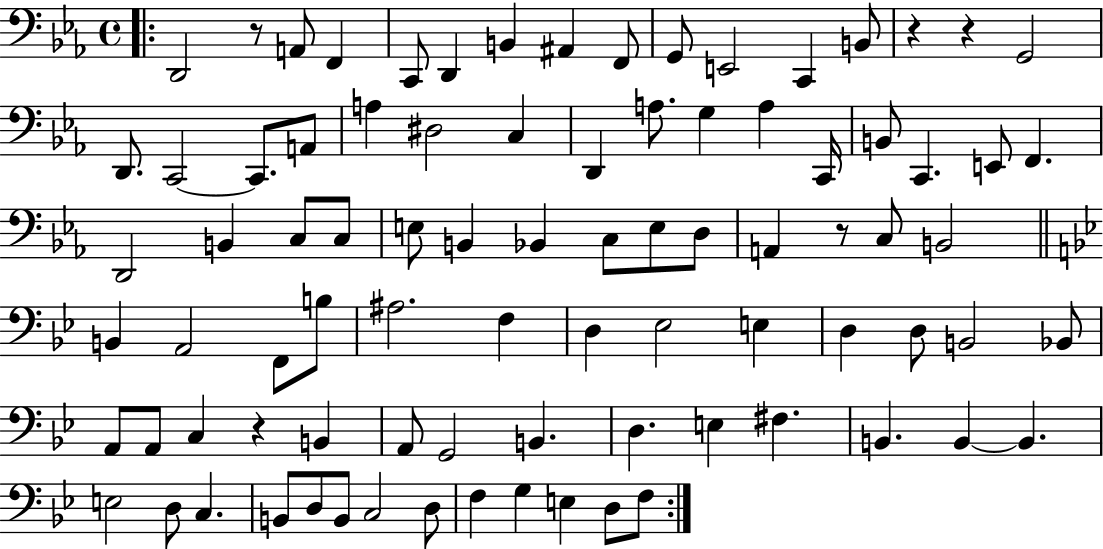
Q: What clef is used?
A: bass